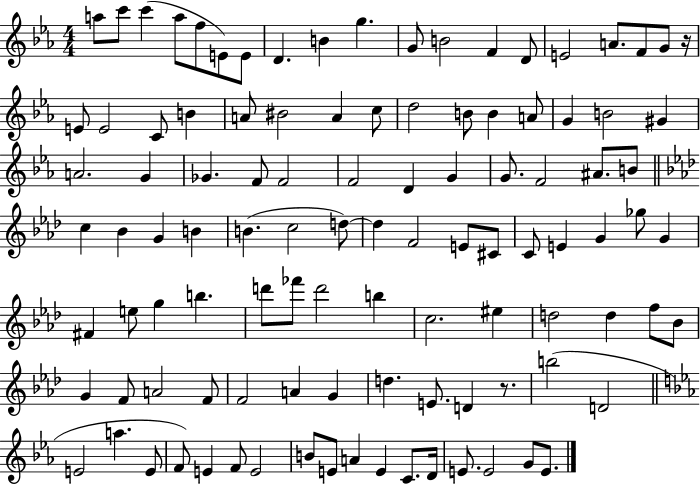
{
  \clef treble
  \numericTimeSignature
  \time 4/4
  \key ees \major
  a''8 c'''8 c'''4( a''8 f''8 e'8) e'8 | d'4. b'4 g''4. | g'8 b'2 f'4 d'8 | e'2 a'8. f'8 g'8 r16 | \break e'8 e'2 c'8 b'4 | a'8 bis'2 a'4 c''8 | d''2 b'8 b'4 a'8 | g'4 b'2 gis'4 | \break a'2. g'4 | ges'4. f'8 f'2 | f'2 d'4 g'4 | g'8. f'2 ais'8. b'8 | \break \bar "||" \break \key f \minor c''4 bes'4 g'4 b'4 | b'4.( c''2 d''8~) | d''4 f'2 e'8 cis'8 | c'8 e'4 g'4 ges''8 g'4 | \break fis'4 e''8 g''4 b''4. | d'''8 fes'''8 d'''2 b''4 | c''2. eis''4 | d''2 d''4 f''8 bes'8 | \break g'4 f'8 a'2 f'8 | f'2 a'4 g'4 | d''4. e'8. d'4 r8. | b''2( d'2 | \break \bar "||" \break \key ees \major e'2 a''4. e'8 | f'8) e'4 f'8 e'2 | b'8 e'8 a'4 e'4 c'8. d'16 | e'8. e'2 g'8 e'8. | \break \bar "|."
}